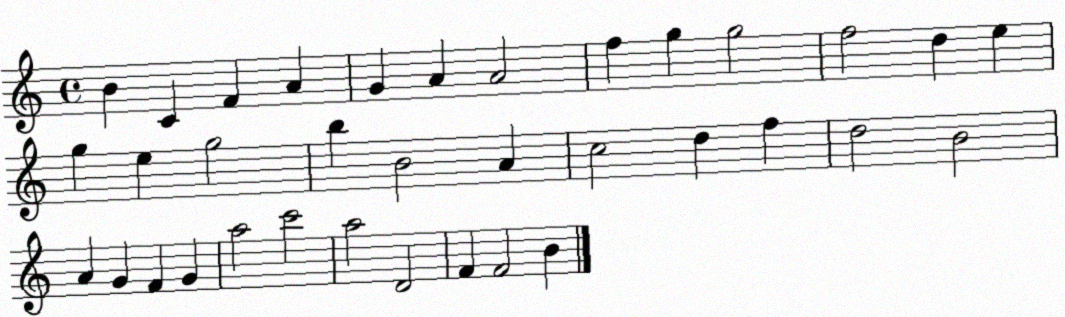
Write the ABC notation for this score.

X:1
T:
M:C
L:1/8
K:C
B2 C2 F2 A2 | G2 A2 A4 | f2 g2 g4 | f4 d2 e2 |
g2 e2 g4 | b2 B4 A2 | c4 d2 f2 | d4 B4 |
A2 G2 F2 G2 | a4 c'4 | a4 D4 | F2 F4 B2 |]